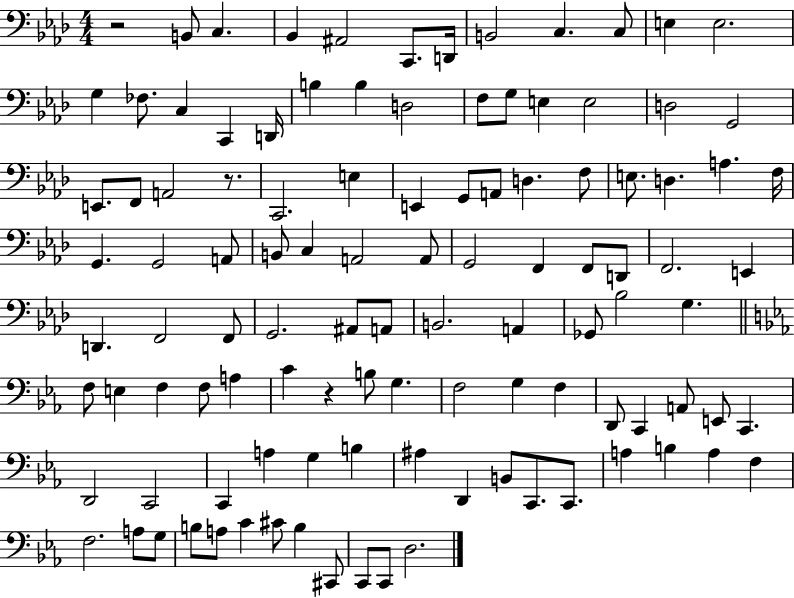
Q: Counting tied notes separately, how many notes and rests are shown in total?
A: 109